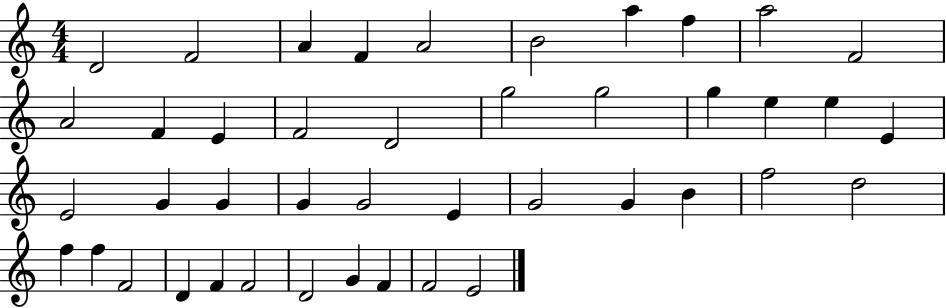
{
  \clef treble
  \numericTimeSignature
  \time 4/4
  \key c \major
  d'2 f'2 | a'4 f'4 a'2 | b'2 a''4 f''4 | a''2 f'2 | \break a'2 f'4 e'4 | f'2 d'2 | g''2 g''2 | g''4 e''4 e''4 e'4 | \break e'2 g'4 g'4 | g'4 g'2 e'4 | g'2 g'4 b'4 | f''2 d''2 | \break f''4 f''4 f'2 | d'4 f'4 f'2 | d'2 g'4 f'4 | f'2 e'2 | \break \bar "|."
}